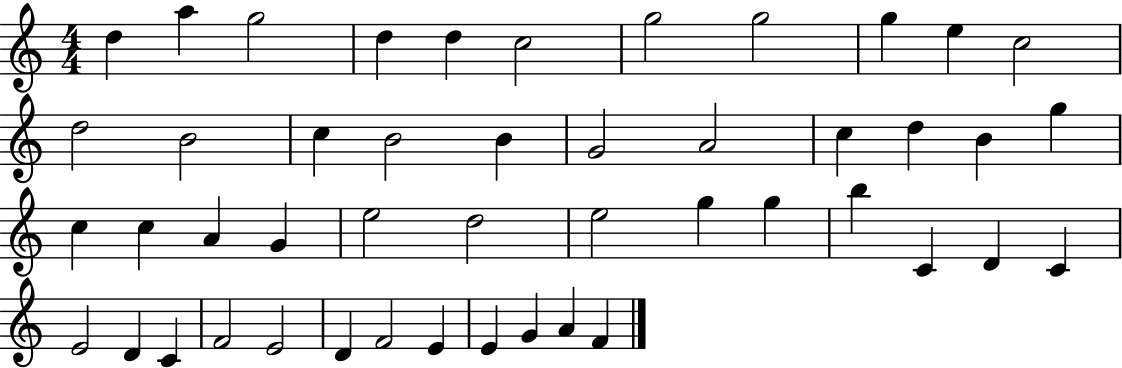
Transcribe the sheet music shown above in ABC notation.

X:1
T:
M:4/4
L:1/8
K:C
d2 a2 g4 | d2 d2 c4 | g4 g4 | g2 e2 c4 |
d4 B4 | c2 B4 B2 | G4 A4 | c2 d2 B2 g2 |
c2 c2 A2 G2 | e4 d4 | e4 g2 g2 | b2 C2 D2 C2 |
E4 D2 C2 | F4 E4 | D2 F4 E2 | E2 G2 A2 F2 |]